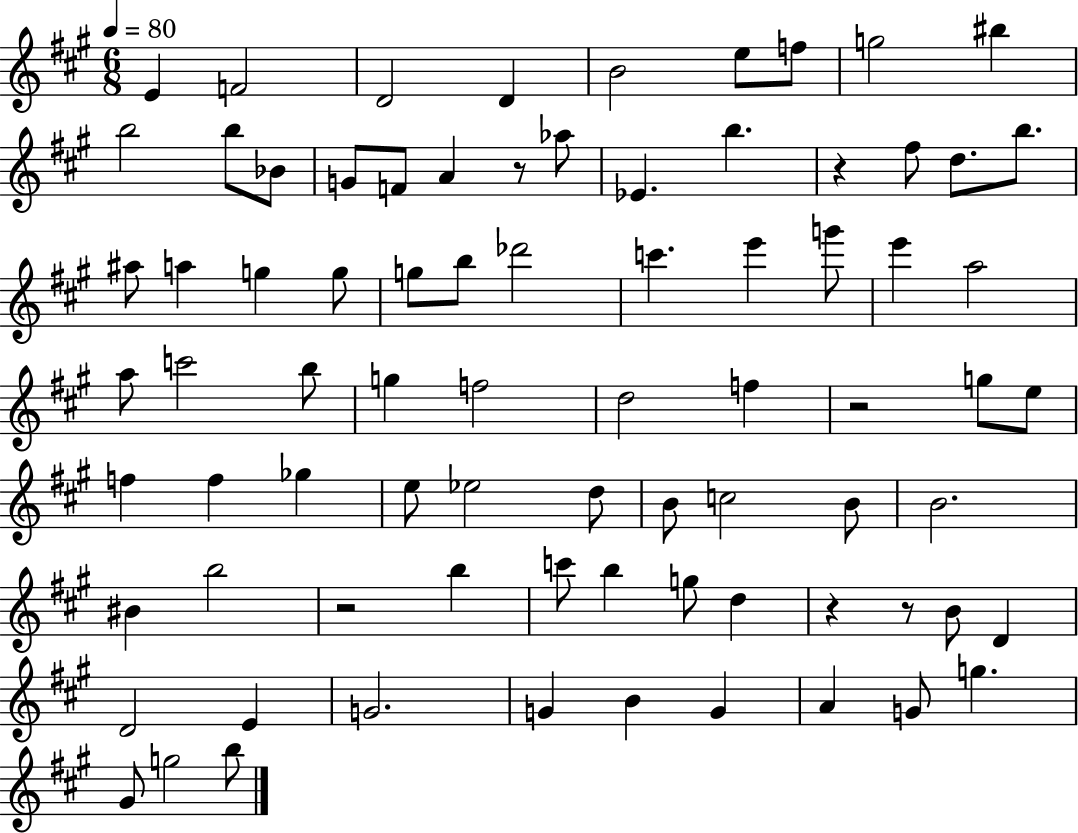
E4/q F4/h D4/h D4/q B4/h E5/e F5/e G5/h B#5/q B5/h B5/e Bb4/e G4/e F4/e A4/q R/e Ab5/e Eb4/q. B5/q. R/q F#5/e D5/e. B5/e. A#5/e A5/q G5/q G5/e G5/e B5/e Db6/h C6/q. E6/q G6/e E6/q A5/h A5/e C6/h B5/e G5/q F5/h D5/h F5/q R/h G5/e E5/e F5/q F5/q Gb5/q E5/e Eb5/h D5/e B4/e C5/h B4/e B4/h. B#4/q B5/h R/h B5/q C6/e B5/q G5/e D5/q R/q R/e B4/e D4/q D4/h E4/q G4/h. G4/q B4/q G4/q A4/q G4/e G5/q. G#4/e G5/h B5/e